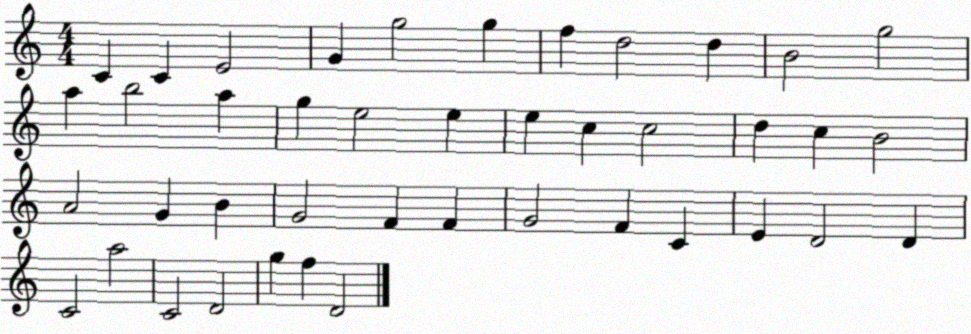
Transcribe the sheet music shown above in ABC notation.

X:1
T:
M:4/4
L:1/8
K:C
C2 C2 E4 | G2 g4 g2 | f2 d4 d2 | B4 g4 |
a2 b4 a2 | g2 e4 e2 | e2 c2 c4 | d2 c2 B4 |
A4 G2 B2 | G4 F2 F2 | G4 F2 C2 | E2 D4 D2 |
C4 a4 | C4 D4 | g2 f2 D4 |]